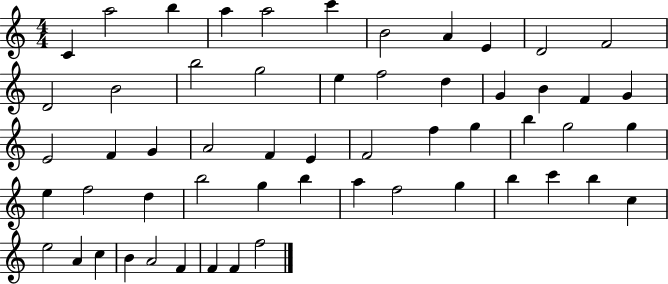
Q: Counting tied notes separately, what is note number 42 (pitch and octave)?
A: F5